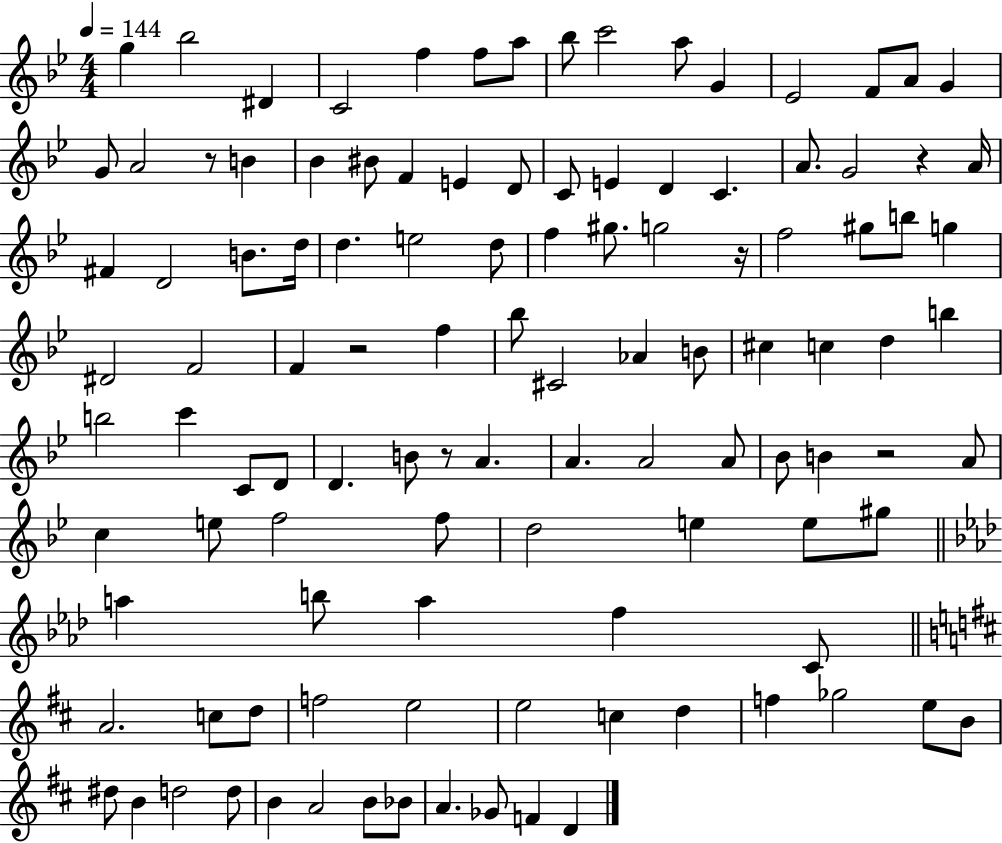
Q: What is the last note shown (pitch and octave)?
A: D4